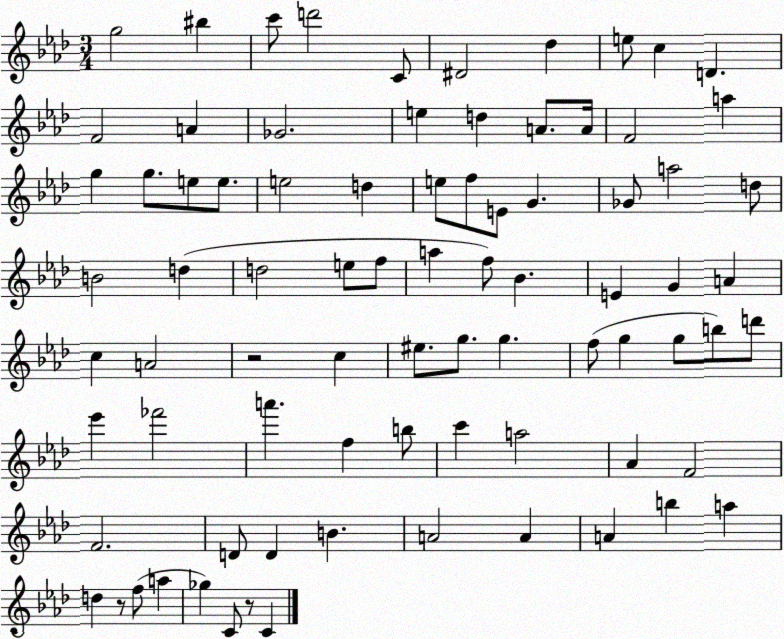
X:1
T:
M:3/4
L:1/8
K:Ab
g4 ^b2 | c' =d'4 C | ^D4 _d2 | =e c2 =D3 |
F4 =A2 | _G6 | =e2 =d2 =A3/2 =A/2 | F4 =a2 |
g2 g3/2 =e =e3/2 | =e4 =d2 | =e f =E G3 | _G =a4 =d |
=B4 (=d2 | =d4 =e f | =a2 f) B3 | =E2 G2 =A2 |
c2 =A4 | z4 c2 | ^e3/2 g3/2 g3 | (f g2 g =b) =d' |
e'2 _f'4 | =a'3 f2 =b | c'2 =a4 | A2 F4 |
F6 | =D =D2 =B3 | =A4 =A2 | =A2 =b2 =a2 |
=d2 z (f =a2 | _g2) C z C2 |]